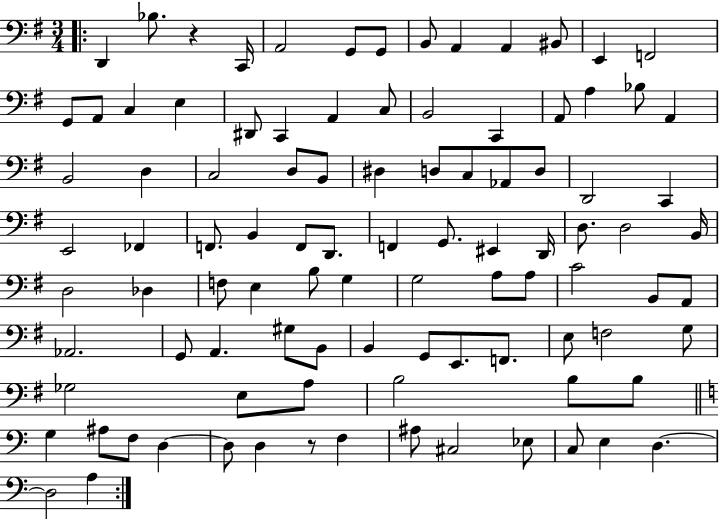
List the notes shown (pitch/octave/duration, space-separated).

D2/q Bb3/e. R/q C2/s A2/h G2/e G2/e B2/e A2/q A2/q B#2/e E2/q F2/h G2/e A2/e C3/q E3/q D#2/e C2/q A2/q C3/e B2/h C2/q A2/e A3/q Bb3/e A2/q B2/h D3/q C3/h D3/e B2/e D#3/q D3/e C3/e Ab2/e D3/e D2/h C2/q E2/h Fb2/q F2/e. B2/q F2/e D2/e. F2/q G2/e. E#2/q D2/s D3/e. D3/h B2/s D3/h Db3/q F3/e E3/q B3/e G3/q G3/h A3/e A3/e C4/h B2/e A2/e Ab2/h. G2/e A2/q. G#3/e B2/e B2/q G2/e E2/e. F2/e. E3/e F3/h G3/e Gb3/h E3/e A3/e B3/h B3/e B3/e G3/q A#3/e F3/e D3/q D3/e D3/q R/e F3/q A#3/e C#3/h Eb3/e C3/e E3/q D3/q. D3/h A3/q